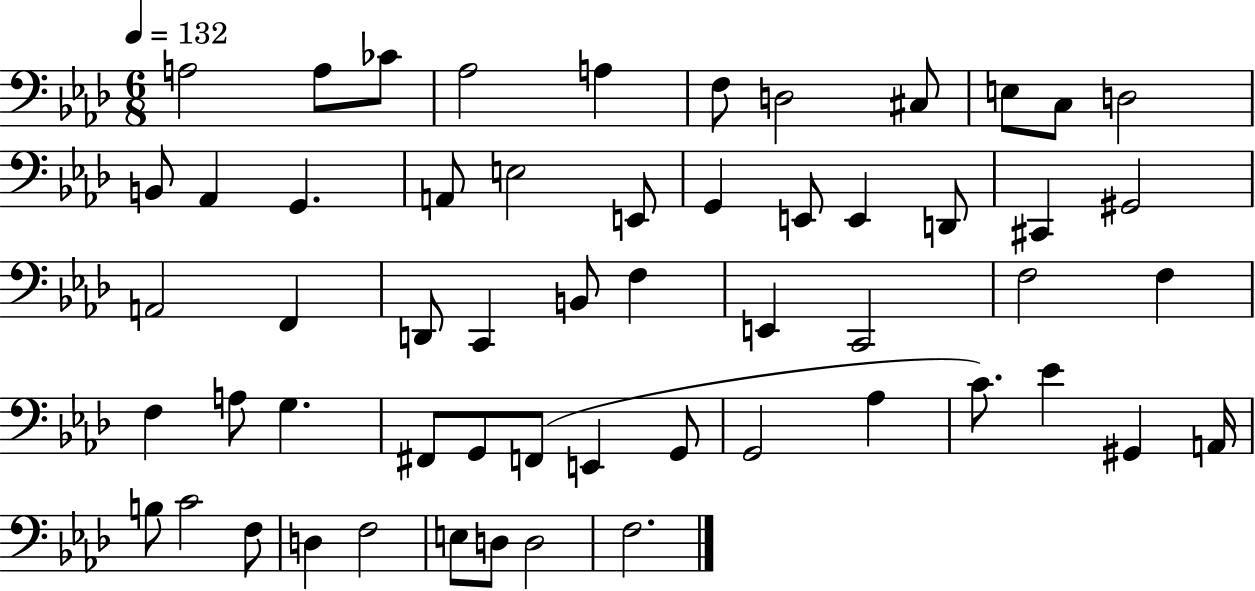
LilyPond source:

{
  \clef bass
  \numericTimeSignature
  \time 6/8
  \key aes \major
  \tempo 4 = 132
  a2 a8 ces'8 | aes2 a4 | f8 d2 cis8 | e8 c8 d2 | \break b,8 aes,4 g,4. | a,8 e2 e,8 | g,4 e,8 e,4 d,8 | cis,4 gis,2 | \break a,2 f,4 | d,8 c,4 b,8 f4 | e,4 c,2 | f2 f4 | \break f4 a8 g4. | fis,8 g,8 f,8( e,4 g,8 | g,2 aes4 | c'8.) ees'4 gis,4 a,16 | \break b8 c'2 f8 | d4 f2 | e8 d8 d2 | f2. | \break \bar "|."
}